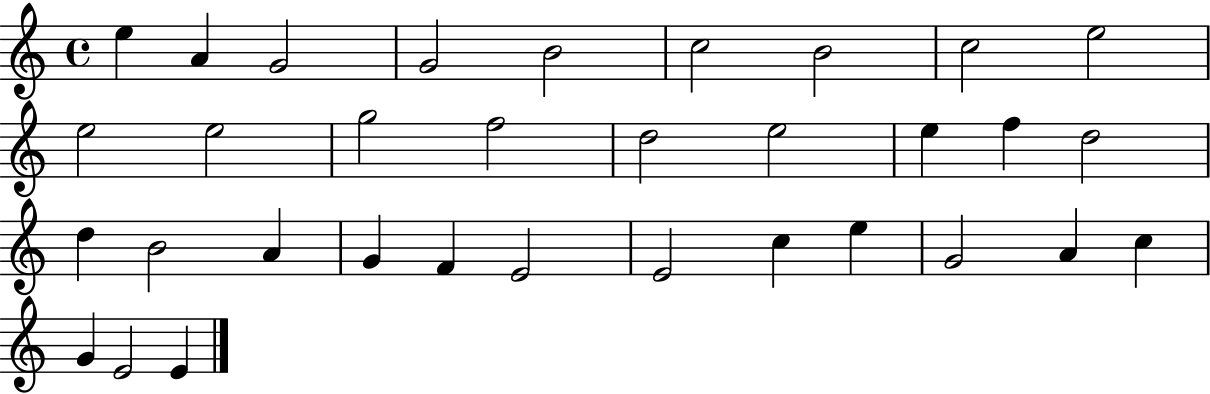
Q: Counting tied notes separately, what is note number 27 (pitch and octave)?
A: E5